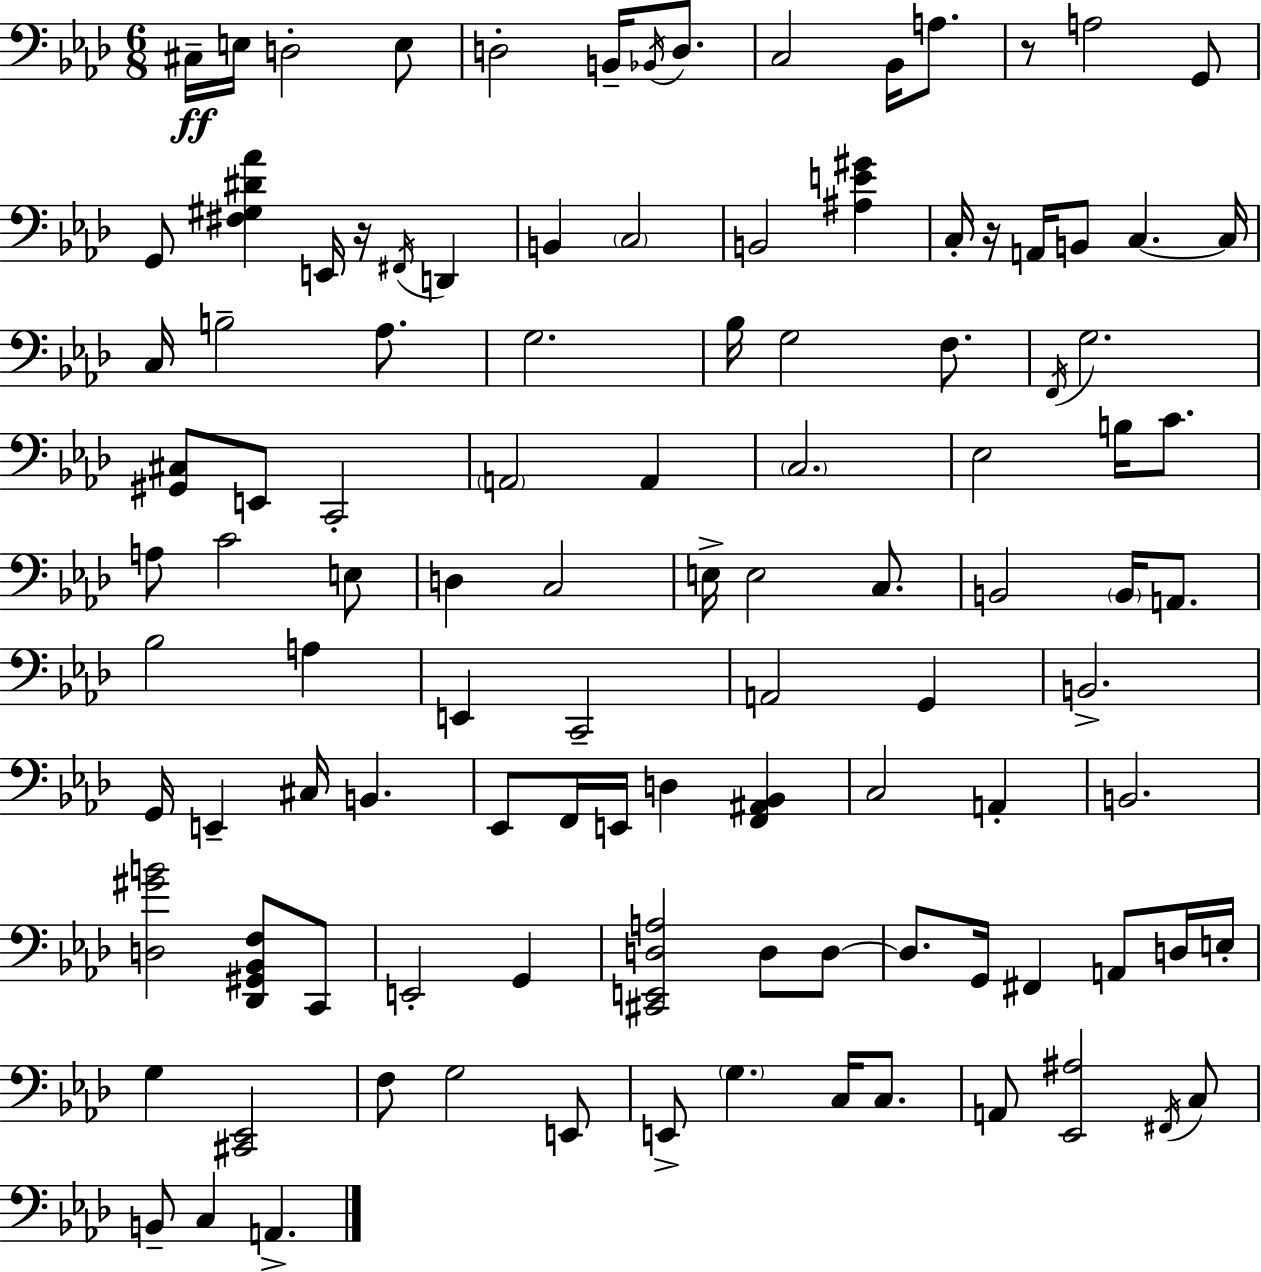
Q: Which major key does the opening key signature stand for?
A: Ab major